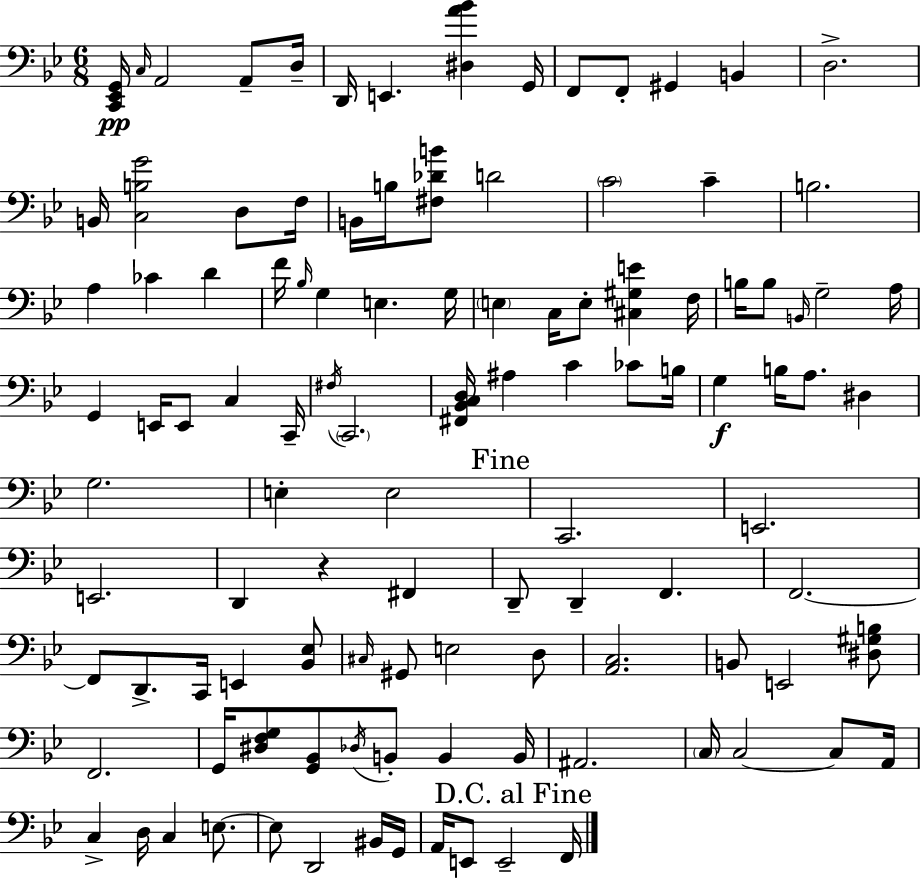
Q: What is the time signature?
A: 6/8